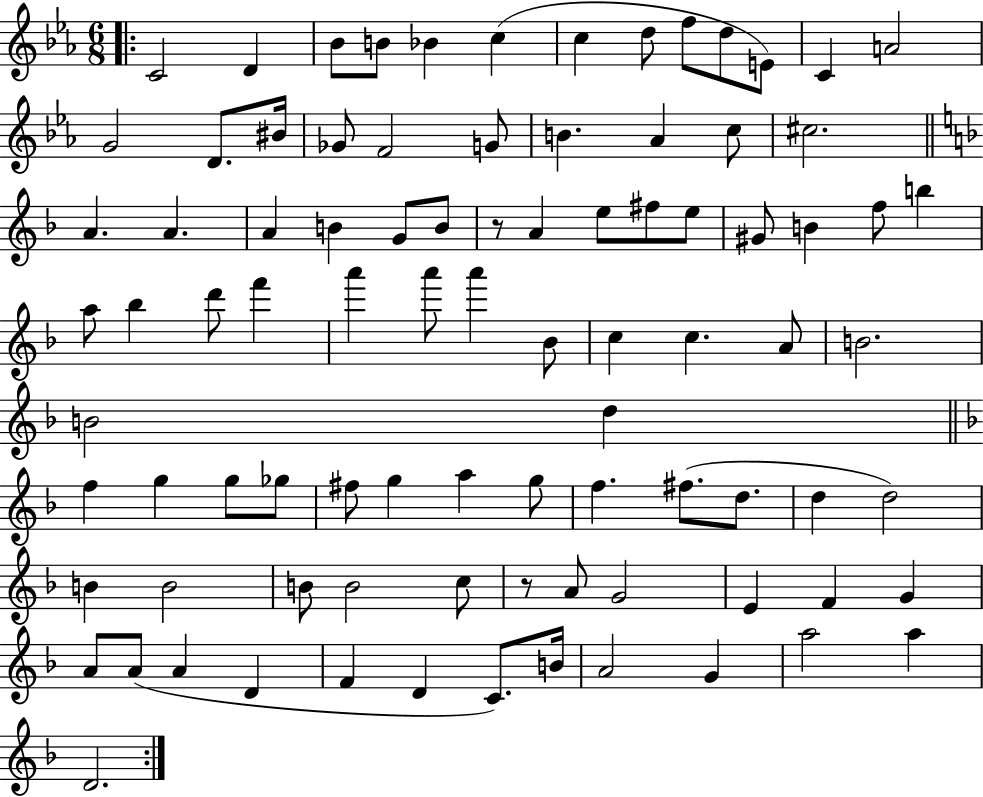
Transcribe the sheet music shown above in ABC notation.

X:1
T:
M:6/8
L:1/8
K:Eb
|: C4 D2 | B =B _B2 (c2 | c2 d f d =E) | C2 =A4 |
G4 D3/2 ^B/2 | _G F4 =G | =B3 A2 c | ^c6 ||
K:Dm
A3 A3 | A2 =B2 G =B | z A2 e ^f e | ^G =B2 f =b2 |
a b2 d' f'2 | a'2 a' a'2 B | c2 c3 A | =B6 |
=B4 d2 ||
K:Dm
f2 g2 g _g | ^f g2 a2 g | f3 (^f3/2 d3/2 | d2 d4) |
=B2 =B4 | =B =B4 c | z A G4 | E2 F2 G2 |
A (A A2 D2 | F2 D2 C3/2) =B/2 | A4 G2 | a4 a2 |
D6 :|